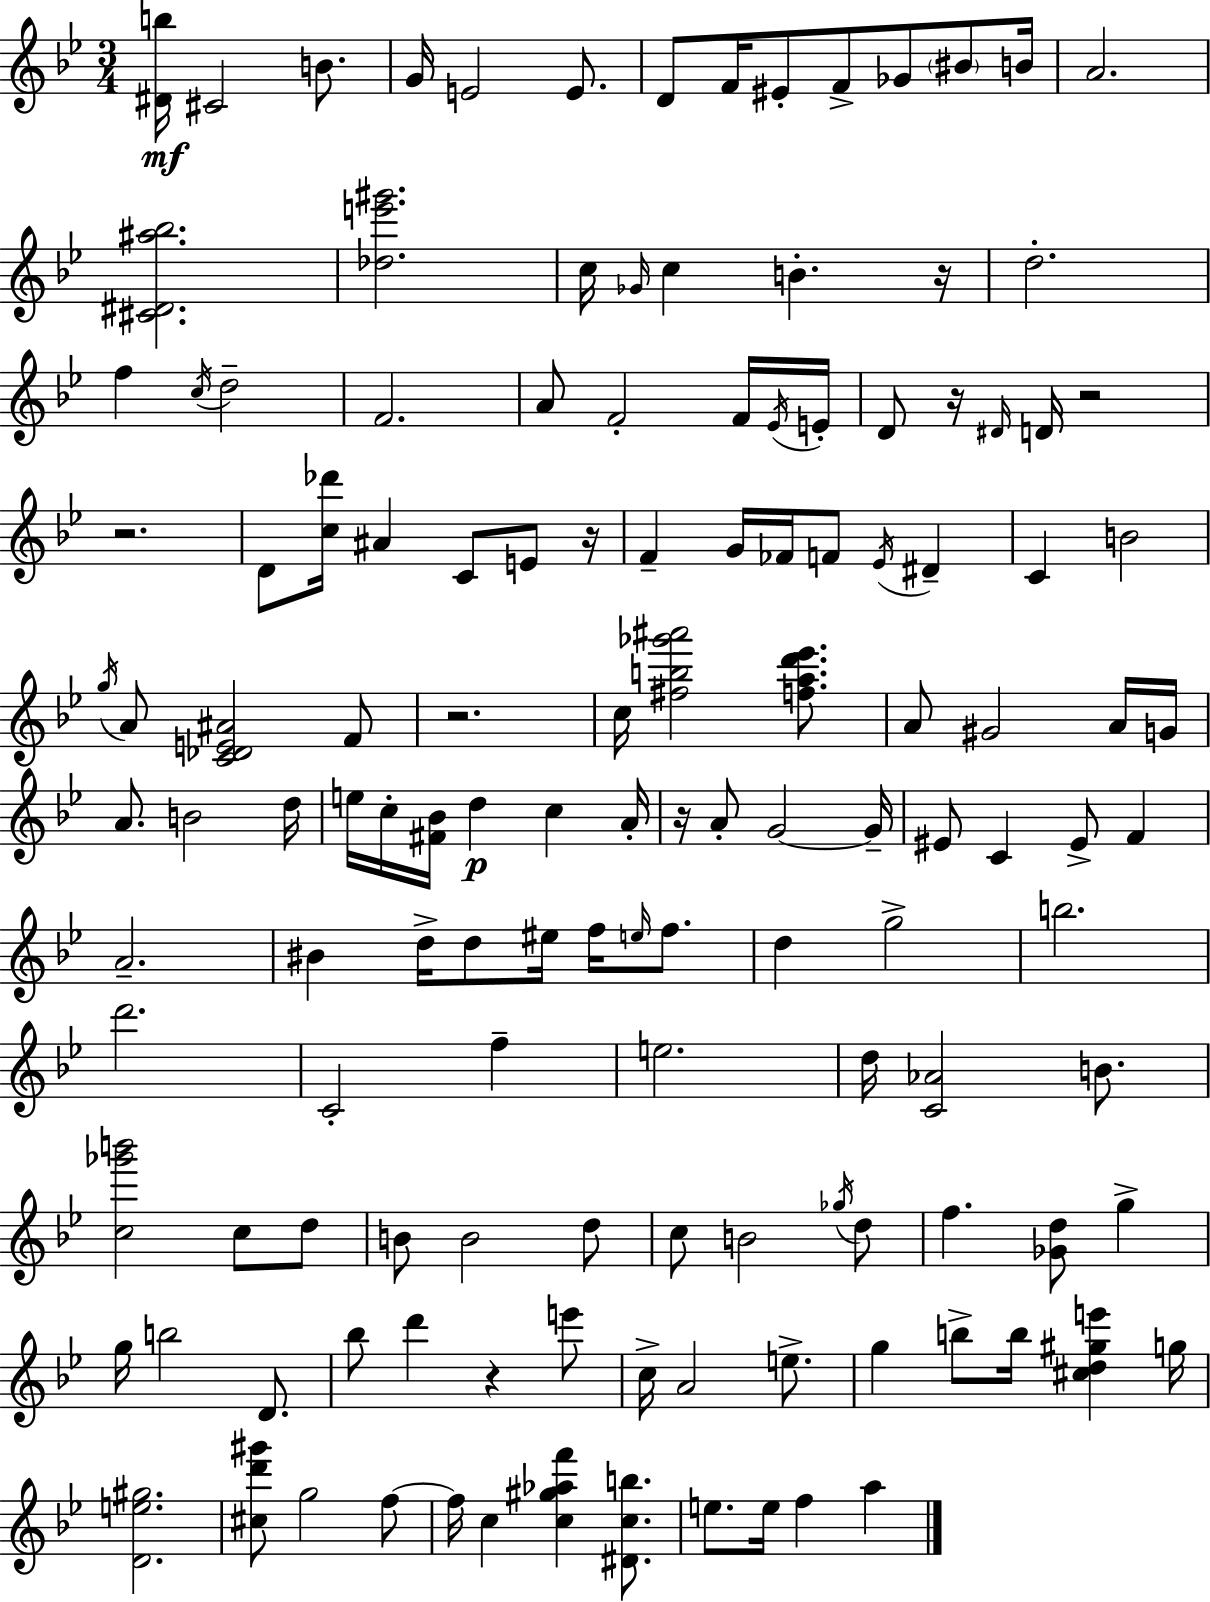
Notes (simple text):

[D#4,B5]/s C#4/h B4/e. G4/s E4/h E4/e. D4/e F4/s E#4/e F4/e Gb4/e B#4/e B4/s A4/h. [C#4,D#4,A#5,Bb5]/h. [Db5,E6,G#6]/h. C5/s {Gb4/s} C5/q B4/q. R/s D5/h. F5/q {C5/s} D5/h F4/h. A4/e F4/h F4/s {Eb4/s} E4/s D4/e R/s {D#4/s} D4/s R/h R/h. D4/e [C5,Db6]/s A#4/q C4/e E4/e R/s F4/q G4/s Fb4/s F4/e {Eb4/s} D#4/q C4/q B4/h {G5/s} A4/e [C4,Db4,E4,A#4]/h F4/e R/h. C5/s [F#5,B5,Gb6,A#6]/h [F5,A5,D6,Eb6]/e. A4/e G#4/h A4/s G4/s A4/e. B4/h D5/s E5/s C5/s [F#4,Bb4]/s D5/q C5/q A4/s R/s A4/e G4/h G4/s E#4/e C4/q E#4/e F4/q A4/h. B#4/q D5/s D5/e E#5/s F5/s {E5/s} F5/e. D5/q G5/h B5/h. D6/h. C4/h F5/q E5/h. D5/s [C4,Ab4]/h B4/e. [C5,Gb6,B6]/h C5/e D5/e B4/e B4/h D5/e C5/e B4/h {Gb5/s} D5/e F5/q. [Gb4,D5]/e G5/q G5/s B5/h D4/e. Bb5/e D6/q R/q E6/e C5/s A4/h E5/e. G5/q B5/e B5/s [C#5,D5,G#5,E6]/q G5/s [D4,E5,G#5]/h. [C#5,D6,G#6]/e G5/h F5/e F5/s C5/q [C5,G#5,Ab5,F6]/q [D#4,C5,B5]/e. E5/e. E5/s F5/q A5/q